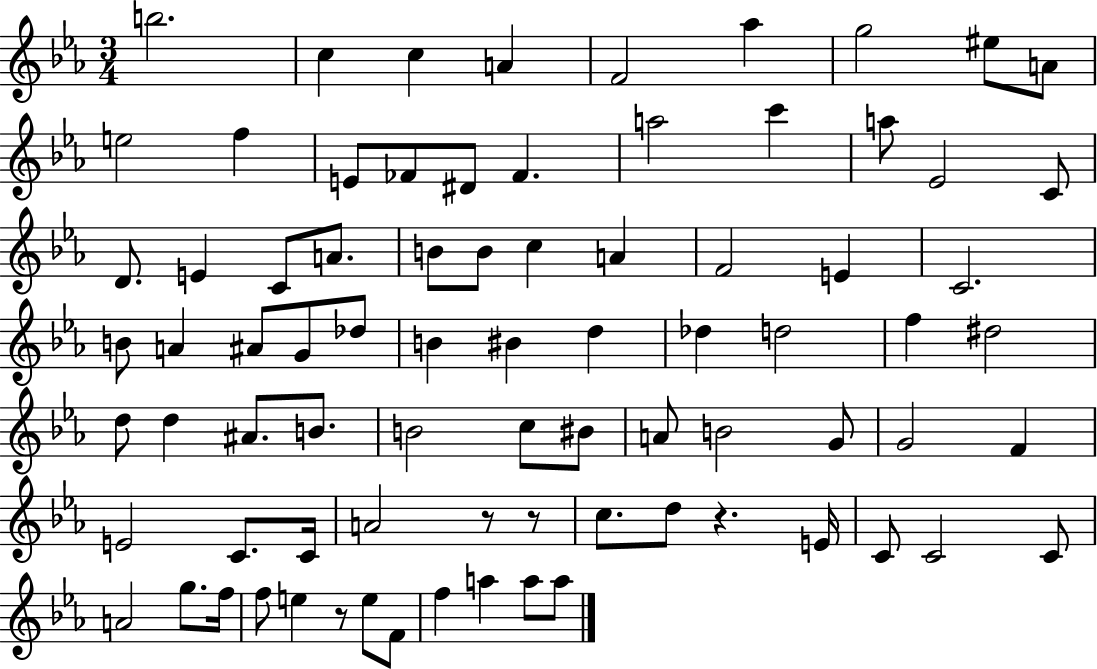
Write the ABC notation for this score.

X:1
T:
M:3/4
L:1/8
K:Eb
=b6 | c2 c2 =A2 | F4 a2 | g4 ^e =A |
=e4 f2 | =E _F ^D _F3 | =a4 c'2 | =a E4 C |
D3/2 =E2 C =A3/2 | =B =B c2 =A2 | F4 =E2 | C6 |
=B =A2 ^A G _d | =B2 ^B2 d2 | _d2 =d4 | f2 ^d4 |
d d2 ^A3/2 =B3/2 | =B4 c ^B | =A =B4 G | G4 F2 |
=E4 C3/2 C/2 | =A4 z z | c3/2 d z3 =E/2 | C C4 C |
=A4 g3/2 f/2 | f =e2 z =e F | f2 =a2 =a =a |]